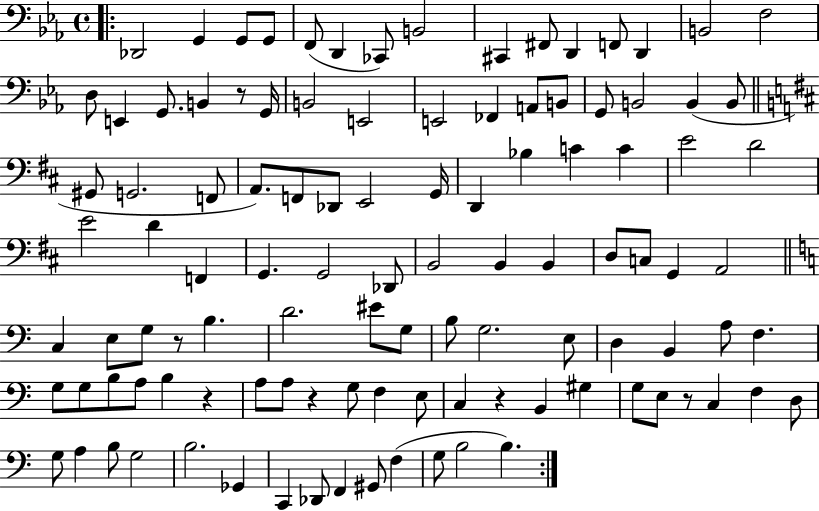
X:1
T:
M:C
L:1/8
K:Eb clef=bass
|: _D,,4 G,,2 G,, G,, | (F,, D,,2 _C,,) =B,,4 | ^C,,2 ^F,, D,,2 =F,, D,,2 | =B,,4 F,4 |
D, =E,,2 G,,3/2 =B,,2 z G,,/2 | =B,,4 =E,,4 | =E,,4 _F,,2 =A,, =B,, | G,, =B,,4 (=B,,2 =B,, ||
K:Bm clef=bass
^G,, =G,,6 =F,, | A,,3/2) =F,, _D,, E,,4 G,,/2 | D,,2 _B,2 =C2 =C2 | E4 D4 |
E4 D2 =F,,2 | G,,3 G,,4 _D,, | B,,4 B,,2 B,,2 | D, =C, G,,2 A,,4 ||
K:Am clef=bass
C,2 E, G, z B,3 | D6 ^E G, | B, G,6 E, | D,2 B,,2 A, F,3 |
G, G, B, A, B,2 z2 | A, A, z2 G, F,2 E, | C,2 z2 B,,2 ^G,2 | G, E, z C,2 F,2 D, |
G, A,2 B, G,4 | B,6 _G,,2 | C,,2 _D,, F,,2 ^G,, (F,2 | G, B,4 B,3) :|